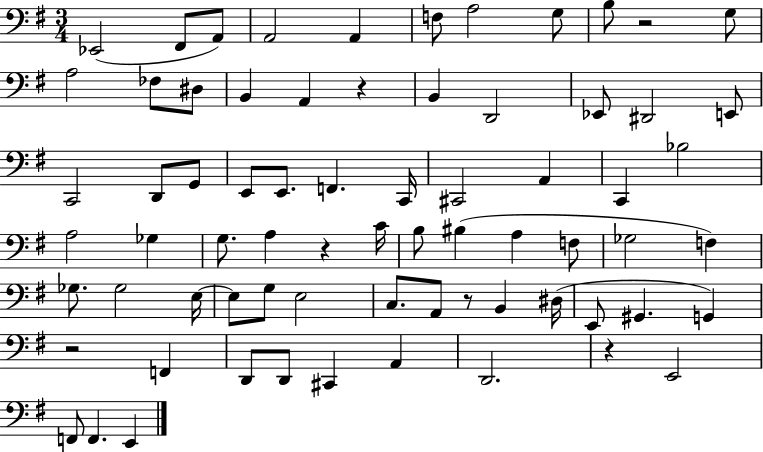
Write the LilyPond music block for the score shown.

{
  \clef bass
  \numericTimeSignature
  \time 3/4
  \key g \major
  ees,2( fis,8 a,8) | a,2 a,4 | f8 a2 g8 | b8 r2 g8 | \break a2 fes8 dis8 | b,4 a,4 r4 | b,4 d,2 | ees,8 dis,2 e,8 | \break c,2 d,8 g,8 | e,8 e,8. f,4. c,16 | cis,2 a,4 | c,4 bes2 | \break a2 ges4 | g8. a4 r4 c'16 | b8 bis4( a4 f8 | ges2 f4) | \break ges8. ges2 e16~ | e8 g8 e2 | c8. a,8 r8 b,4 dis16( | e,8 gis,4. g,4) | \break r2 f,4 | d,8 d,8 cis,4 a,4 | d,2. | r4 e,2 | \break f,8 f,4. e,4 | \bar "|."
}